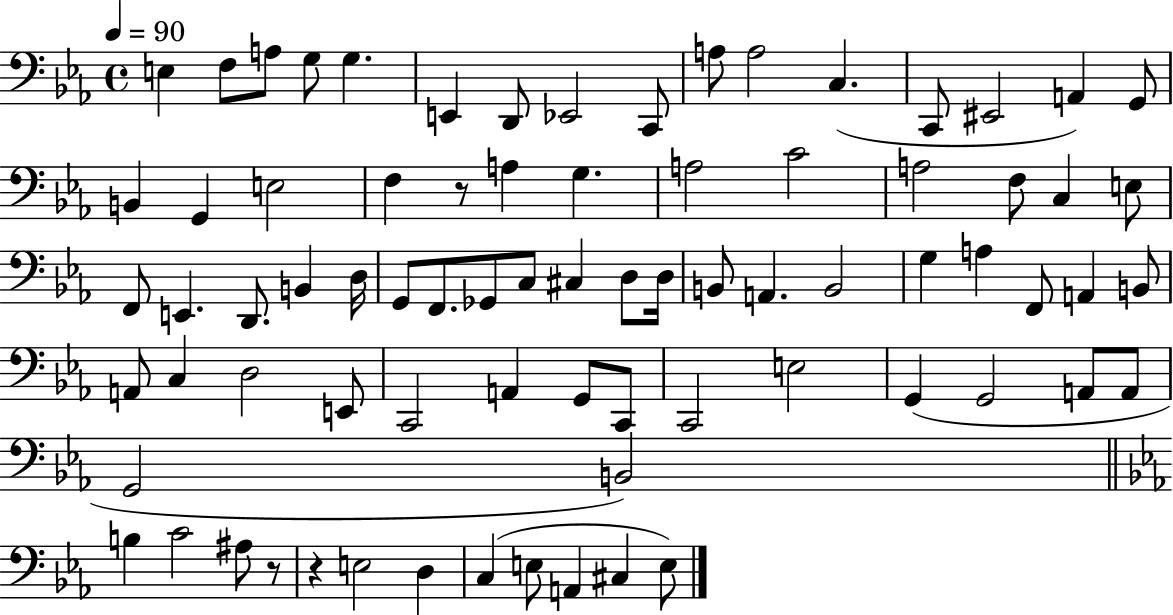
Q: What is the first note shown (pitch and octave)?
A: E3